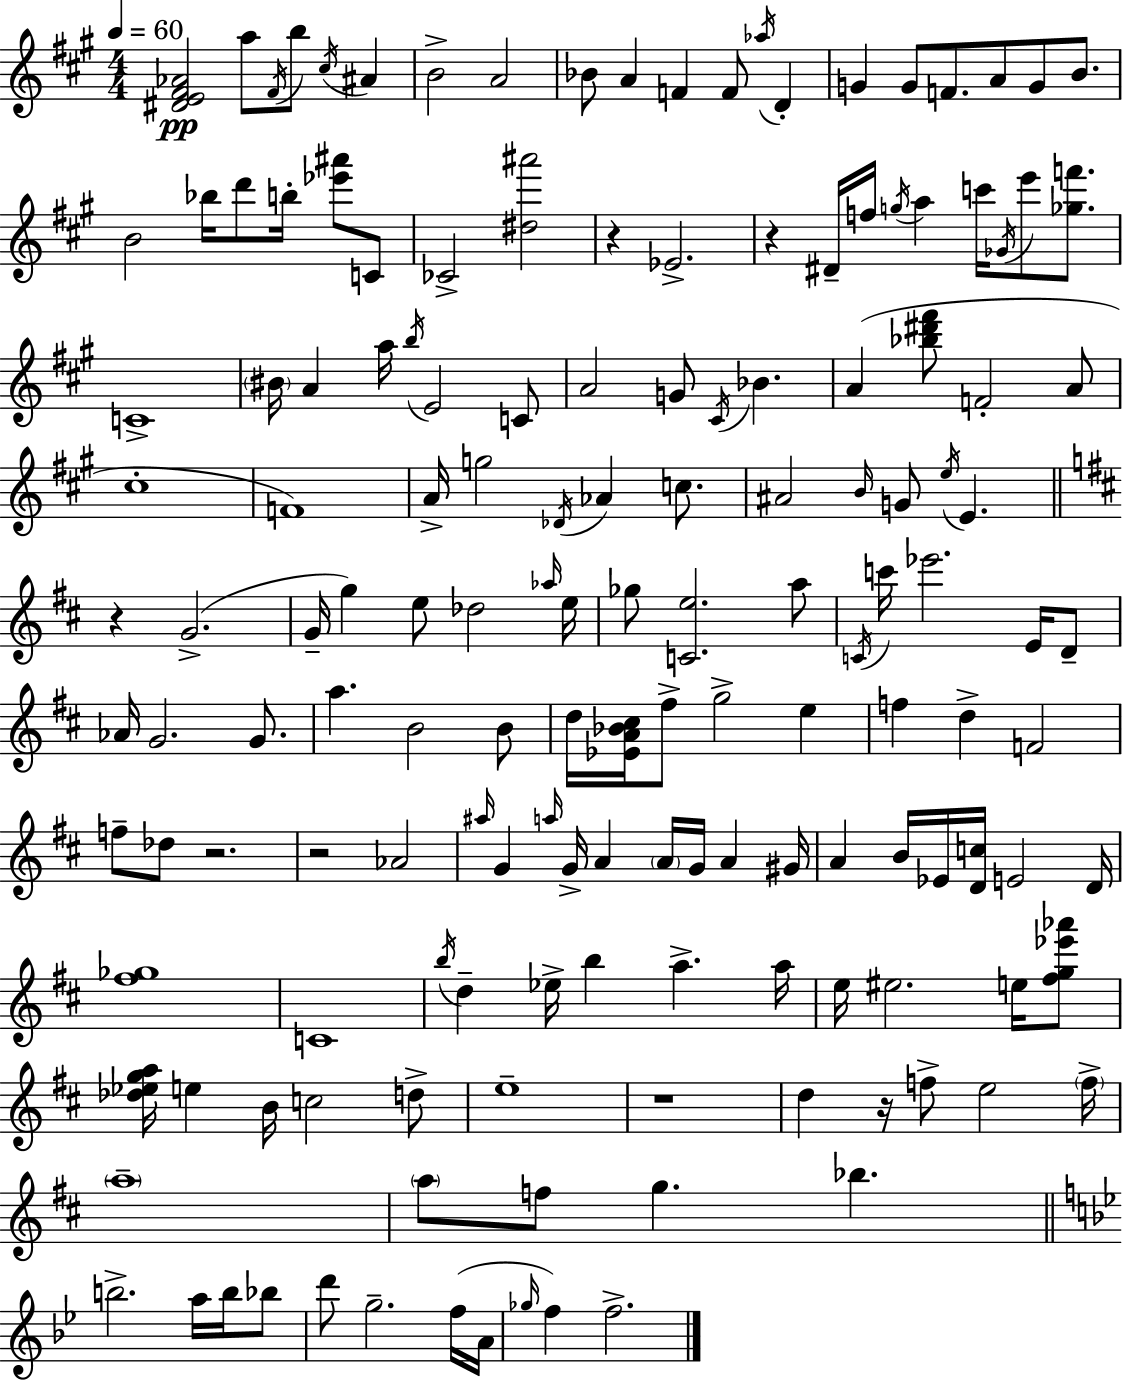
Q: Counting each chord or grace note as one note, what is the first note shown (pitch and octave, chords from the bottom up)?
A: [D#4,E4,F#4,Ab4]